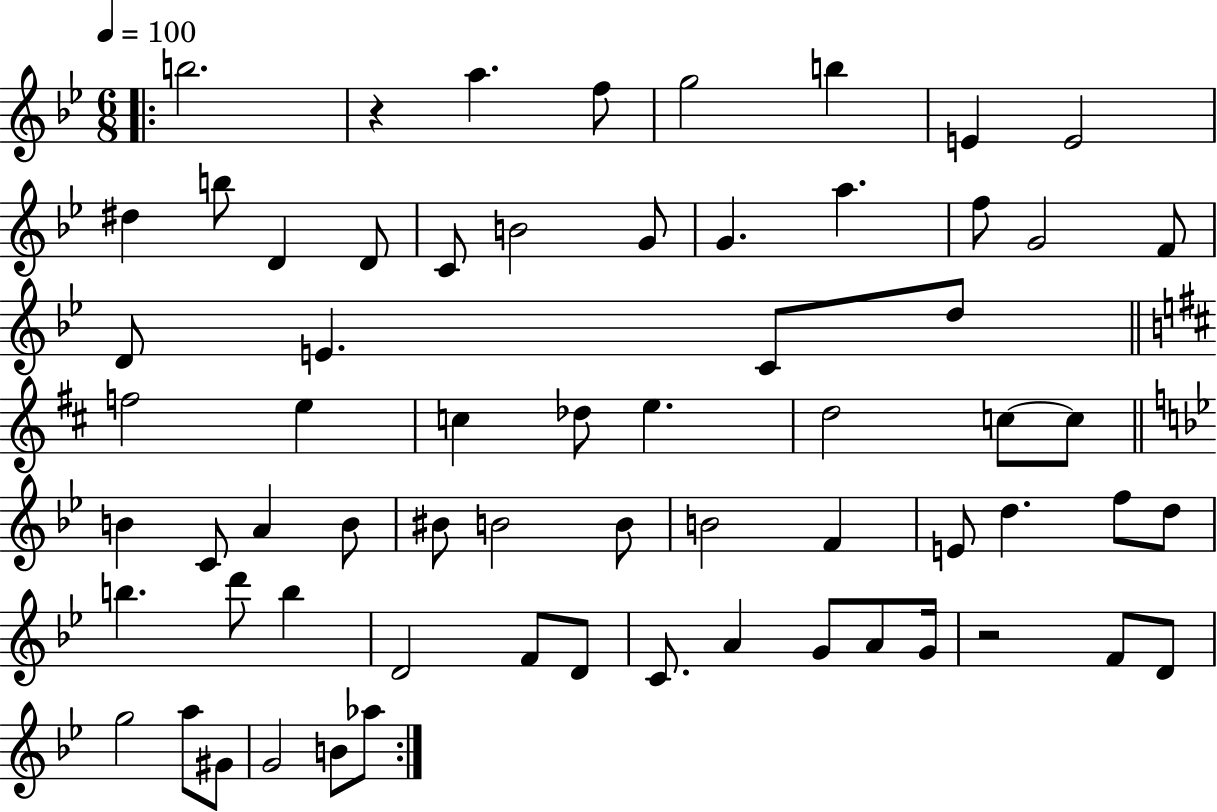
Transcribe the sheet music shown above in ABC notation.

X:1
T:
M:6/8
L:1/8
Q:1/4=100
K:Bb
|: =b6 | z2 a3 f | g4 =b2 | =E2 =E4 |
^d2 =b =D2 =D | C =B4 G | G3 a3 | f G4 F |
D =E3 C d ||
K:Bm
=f4 e2 | =c2 _d e3 | d4 =c- =c ||
K:Bb
=B2 C A2 =B | ^B =B4 =B | =B4 F2 | =E d3 f d |
=b3 d' =b2 | D4 F D | C3/2 A2 G A G/2 | z4 F D |
g4 a ^G | G4 =B _a :|